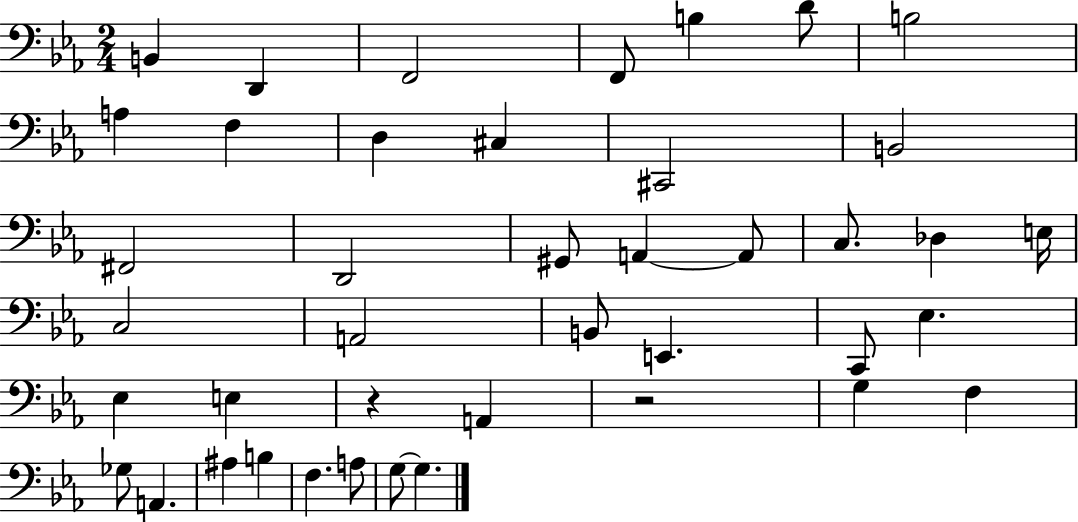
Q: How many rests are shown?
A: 2